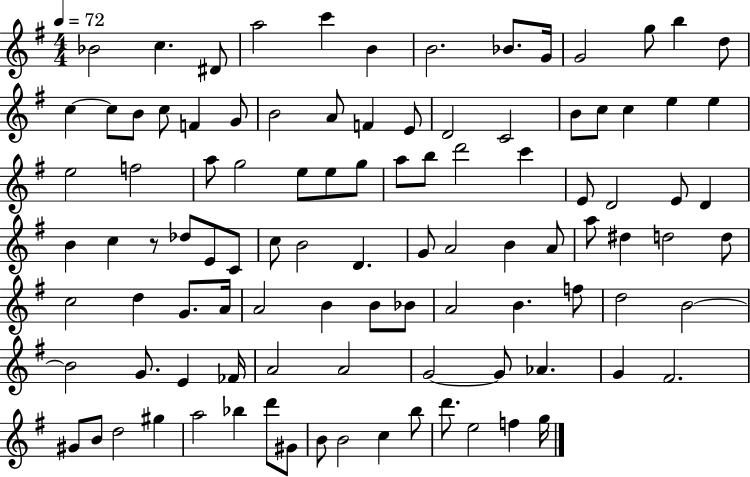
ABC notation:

X:1
T:
M:4/4
L:1/8
Q:1/4=72
K:G
_B4 c3 ^D | a4 c'2 B2 | B6 _B3/2 G/2 | G4 g b2 d |
c2- c B c =F2 G | B4 A =F2 E | D4 C4 | B c c2 e2 e2 |
e4 =f4 | a g4 e e g | a b d'4 c'2 | E D4 E D2 |
B2 c2 z _d E C | c B4 D3 | G A4 B2 A | a ^d2 =d4 =d |
c4 d2 G3/2 A/2 | A4 B2 B _B | A4 B3 =f | d4 B4- |
B4 G3/2 E2 _F/2 | A4 A4 | G4- G _A3 | G2 F6 |
^G B d4 ^g2 | a4 _b2 d' ^G | B B4 c2 b | d'3/2 e4 =f2 g/2 |]